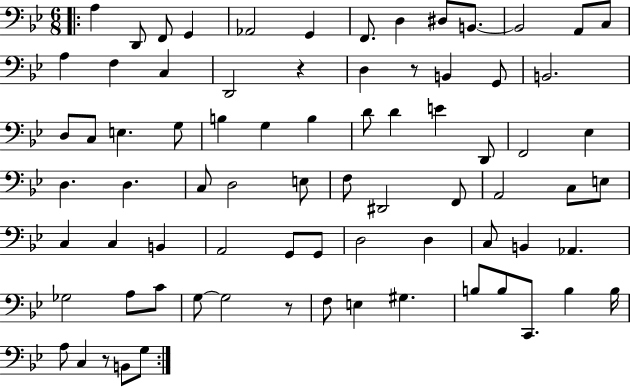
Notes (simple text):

A3/q D2/e F2/e G2/q Ab2/h G2/q F2/e. D3/q D#3/e B2/e. B2/h A2/e C3/e A3/q F3/q C3/q D2/h R/q D3/q R/e B2/q G2/e B2/h. D3/e C3/e E3/q. G3/e B3/q G3/q B3/q D4/e D4/q E4/q D2/e F2/h Eb3/q D3/q. D3/q. C3/e D3/h E3/e F3/e D#2/h F2/e A2/h C3/e E3/e C3/q C3/q B2/q A2/h G2/e G2/e D3/h D3/q C3/e B2/q Ab2/q. Gb3/h A3/e C4/e G3/e G3/h R/e F3/e E3/q G#3/q. B3/e B3/e C2/e. B3/q B3/s A3/e C3/q R/e B2/e G3/e